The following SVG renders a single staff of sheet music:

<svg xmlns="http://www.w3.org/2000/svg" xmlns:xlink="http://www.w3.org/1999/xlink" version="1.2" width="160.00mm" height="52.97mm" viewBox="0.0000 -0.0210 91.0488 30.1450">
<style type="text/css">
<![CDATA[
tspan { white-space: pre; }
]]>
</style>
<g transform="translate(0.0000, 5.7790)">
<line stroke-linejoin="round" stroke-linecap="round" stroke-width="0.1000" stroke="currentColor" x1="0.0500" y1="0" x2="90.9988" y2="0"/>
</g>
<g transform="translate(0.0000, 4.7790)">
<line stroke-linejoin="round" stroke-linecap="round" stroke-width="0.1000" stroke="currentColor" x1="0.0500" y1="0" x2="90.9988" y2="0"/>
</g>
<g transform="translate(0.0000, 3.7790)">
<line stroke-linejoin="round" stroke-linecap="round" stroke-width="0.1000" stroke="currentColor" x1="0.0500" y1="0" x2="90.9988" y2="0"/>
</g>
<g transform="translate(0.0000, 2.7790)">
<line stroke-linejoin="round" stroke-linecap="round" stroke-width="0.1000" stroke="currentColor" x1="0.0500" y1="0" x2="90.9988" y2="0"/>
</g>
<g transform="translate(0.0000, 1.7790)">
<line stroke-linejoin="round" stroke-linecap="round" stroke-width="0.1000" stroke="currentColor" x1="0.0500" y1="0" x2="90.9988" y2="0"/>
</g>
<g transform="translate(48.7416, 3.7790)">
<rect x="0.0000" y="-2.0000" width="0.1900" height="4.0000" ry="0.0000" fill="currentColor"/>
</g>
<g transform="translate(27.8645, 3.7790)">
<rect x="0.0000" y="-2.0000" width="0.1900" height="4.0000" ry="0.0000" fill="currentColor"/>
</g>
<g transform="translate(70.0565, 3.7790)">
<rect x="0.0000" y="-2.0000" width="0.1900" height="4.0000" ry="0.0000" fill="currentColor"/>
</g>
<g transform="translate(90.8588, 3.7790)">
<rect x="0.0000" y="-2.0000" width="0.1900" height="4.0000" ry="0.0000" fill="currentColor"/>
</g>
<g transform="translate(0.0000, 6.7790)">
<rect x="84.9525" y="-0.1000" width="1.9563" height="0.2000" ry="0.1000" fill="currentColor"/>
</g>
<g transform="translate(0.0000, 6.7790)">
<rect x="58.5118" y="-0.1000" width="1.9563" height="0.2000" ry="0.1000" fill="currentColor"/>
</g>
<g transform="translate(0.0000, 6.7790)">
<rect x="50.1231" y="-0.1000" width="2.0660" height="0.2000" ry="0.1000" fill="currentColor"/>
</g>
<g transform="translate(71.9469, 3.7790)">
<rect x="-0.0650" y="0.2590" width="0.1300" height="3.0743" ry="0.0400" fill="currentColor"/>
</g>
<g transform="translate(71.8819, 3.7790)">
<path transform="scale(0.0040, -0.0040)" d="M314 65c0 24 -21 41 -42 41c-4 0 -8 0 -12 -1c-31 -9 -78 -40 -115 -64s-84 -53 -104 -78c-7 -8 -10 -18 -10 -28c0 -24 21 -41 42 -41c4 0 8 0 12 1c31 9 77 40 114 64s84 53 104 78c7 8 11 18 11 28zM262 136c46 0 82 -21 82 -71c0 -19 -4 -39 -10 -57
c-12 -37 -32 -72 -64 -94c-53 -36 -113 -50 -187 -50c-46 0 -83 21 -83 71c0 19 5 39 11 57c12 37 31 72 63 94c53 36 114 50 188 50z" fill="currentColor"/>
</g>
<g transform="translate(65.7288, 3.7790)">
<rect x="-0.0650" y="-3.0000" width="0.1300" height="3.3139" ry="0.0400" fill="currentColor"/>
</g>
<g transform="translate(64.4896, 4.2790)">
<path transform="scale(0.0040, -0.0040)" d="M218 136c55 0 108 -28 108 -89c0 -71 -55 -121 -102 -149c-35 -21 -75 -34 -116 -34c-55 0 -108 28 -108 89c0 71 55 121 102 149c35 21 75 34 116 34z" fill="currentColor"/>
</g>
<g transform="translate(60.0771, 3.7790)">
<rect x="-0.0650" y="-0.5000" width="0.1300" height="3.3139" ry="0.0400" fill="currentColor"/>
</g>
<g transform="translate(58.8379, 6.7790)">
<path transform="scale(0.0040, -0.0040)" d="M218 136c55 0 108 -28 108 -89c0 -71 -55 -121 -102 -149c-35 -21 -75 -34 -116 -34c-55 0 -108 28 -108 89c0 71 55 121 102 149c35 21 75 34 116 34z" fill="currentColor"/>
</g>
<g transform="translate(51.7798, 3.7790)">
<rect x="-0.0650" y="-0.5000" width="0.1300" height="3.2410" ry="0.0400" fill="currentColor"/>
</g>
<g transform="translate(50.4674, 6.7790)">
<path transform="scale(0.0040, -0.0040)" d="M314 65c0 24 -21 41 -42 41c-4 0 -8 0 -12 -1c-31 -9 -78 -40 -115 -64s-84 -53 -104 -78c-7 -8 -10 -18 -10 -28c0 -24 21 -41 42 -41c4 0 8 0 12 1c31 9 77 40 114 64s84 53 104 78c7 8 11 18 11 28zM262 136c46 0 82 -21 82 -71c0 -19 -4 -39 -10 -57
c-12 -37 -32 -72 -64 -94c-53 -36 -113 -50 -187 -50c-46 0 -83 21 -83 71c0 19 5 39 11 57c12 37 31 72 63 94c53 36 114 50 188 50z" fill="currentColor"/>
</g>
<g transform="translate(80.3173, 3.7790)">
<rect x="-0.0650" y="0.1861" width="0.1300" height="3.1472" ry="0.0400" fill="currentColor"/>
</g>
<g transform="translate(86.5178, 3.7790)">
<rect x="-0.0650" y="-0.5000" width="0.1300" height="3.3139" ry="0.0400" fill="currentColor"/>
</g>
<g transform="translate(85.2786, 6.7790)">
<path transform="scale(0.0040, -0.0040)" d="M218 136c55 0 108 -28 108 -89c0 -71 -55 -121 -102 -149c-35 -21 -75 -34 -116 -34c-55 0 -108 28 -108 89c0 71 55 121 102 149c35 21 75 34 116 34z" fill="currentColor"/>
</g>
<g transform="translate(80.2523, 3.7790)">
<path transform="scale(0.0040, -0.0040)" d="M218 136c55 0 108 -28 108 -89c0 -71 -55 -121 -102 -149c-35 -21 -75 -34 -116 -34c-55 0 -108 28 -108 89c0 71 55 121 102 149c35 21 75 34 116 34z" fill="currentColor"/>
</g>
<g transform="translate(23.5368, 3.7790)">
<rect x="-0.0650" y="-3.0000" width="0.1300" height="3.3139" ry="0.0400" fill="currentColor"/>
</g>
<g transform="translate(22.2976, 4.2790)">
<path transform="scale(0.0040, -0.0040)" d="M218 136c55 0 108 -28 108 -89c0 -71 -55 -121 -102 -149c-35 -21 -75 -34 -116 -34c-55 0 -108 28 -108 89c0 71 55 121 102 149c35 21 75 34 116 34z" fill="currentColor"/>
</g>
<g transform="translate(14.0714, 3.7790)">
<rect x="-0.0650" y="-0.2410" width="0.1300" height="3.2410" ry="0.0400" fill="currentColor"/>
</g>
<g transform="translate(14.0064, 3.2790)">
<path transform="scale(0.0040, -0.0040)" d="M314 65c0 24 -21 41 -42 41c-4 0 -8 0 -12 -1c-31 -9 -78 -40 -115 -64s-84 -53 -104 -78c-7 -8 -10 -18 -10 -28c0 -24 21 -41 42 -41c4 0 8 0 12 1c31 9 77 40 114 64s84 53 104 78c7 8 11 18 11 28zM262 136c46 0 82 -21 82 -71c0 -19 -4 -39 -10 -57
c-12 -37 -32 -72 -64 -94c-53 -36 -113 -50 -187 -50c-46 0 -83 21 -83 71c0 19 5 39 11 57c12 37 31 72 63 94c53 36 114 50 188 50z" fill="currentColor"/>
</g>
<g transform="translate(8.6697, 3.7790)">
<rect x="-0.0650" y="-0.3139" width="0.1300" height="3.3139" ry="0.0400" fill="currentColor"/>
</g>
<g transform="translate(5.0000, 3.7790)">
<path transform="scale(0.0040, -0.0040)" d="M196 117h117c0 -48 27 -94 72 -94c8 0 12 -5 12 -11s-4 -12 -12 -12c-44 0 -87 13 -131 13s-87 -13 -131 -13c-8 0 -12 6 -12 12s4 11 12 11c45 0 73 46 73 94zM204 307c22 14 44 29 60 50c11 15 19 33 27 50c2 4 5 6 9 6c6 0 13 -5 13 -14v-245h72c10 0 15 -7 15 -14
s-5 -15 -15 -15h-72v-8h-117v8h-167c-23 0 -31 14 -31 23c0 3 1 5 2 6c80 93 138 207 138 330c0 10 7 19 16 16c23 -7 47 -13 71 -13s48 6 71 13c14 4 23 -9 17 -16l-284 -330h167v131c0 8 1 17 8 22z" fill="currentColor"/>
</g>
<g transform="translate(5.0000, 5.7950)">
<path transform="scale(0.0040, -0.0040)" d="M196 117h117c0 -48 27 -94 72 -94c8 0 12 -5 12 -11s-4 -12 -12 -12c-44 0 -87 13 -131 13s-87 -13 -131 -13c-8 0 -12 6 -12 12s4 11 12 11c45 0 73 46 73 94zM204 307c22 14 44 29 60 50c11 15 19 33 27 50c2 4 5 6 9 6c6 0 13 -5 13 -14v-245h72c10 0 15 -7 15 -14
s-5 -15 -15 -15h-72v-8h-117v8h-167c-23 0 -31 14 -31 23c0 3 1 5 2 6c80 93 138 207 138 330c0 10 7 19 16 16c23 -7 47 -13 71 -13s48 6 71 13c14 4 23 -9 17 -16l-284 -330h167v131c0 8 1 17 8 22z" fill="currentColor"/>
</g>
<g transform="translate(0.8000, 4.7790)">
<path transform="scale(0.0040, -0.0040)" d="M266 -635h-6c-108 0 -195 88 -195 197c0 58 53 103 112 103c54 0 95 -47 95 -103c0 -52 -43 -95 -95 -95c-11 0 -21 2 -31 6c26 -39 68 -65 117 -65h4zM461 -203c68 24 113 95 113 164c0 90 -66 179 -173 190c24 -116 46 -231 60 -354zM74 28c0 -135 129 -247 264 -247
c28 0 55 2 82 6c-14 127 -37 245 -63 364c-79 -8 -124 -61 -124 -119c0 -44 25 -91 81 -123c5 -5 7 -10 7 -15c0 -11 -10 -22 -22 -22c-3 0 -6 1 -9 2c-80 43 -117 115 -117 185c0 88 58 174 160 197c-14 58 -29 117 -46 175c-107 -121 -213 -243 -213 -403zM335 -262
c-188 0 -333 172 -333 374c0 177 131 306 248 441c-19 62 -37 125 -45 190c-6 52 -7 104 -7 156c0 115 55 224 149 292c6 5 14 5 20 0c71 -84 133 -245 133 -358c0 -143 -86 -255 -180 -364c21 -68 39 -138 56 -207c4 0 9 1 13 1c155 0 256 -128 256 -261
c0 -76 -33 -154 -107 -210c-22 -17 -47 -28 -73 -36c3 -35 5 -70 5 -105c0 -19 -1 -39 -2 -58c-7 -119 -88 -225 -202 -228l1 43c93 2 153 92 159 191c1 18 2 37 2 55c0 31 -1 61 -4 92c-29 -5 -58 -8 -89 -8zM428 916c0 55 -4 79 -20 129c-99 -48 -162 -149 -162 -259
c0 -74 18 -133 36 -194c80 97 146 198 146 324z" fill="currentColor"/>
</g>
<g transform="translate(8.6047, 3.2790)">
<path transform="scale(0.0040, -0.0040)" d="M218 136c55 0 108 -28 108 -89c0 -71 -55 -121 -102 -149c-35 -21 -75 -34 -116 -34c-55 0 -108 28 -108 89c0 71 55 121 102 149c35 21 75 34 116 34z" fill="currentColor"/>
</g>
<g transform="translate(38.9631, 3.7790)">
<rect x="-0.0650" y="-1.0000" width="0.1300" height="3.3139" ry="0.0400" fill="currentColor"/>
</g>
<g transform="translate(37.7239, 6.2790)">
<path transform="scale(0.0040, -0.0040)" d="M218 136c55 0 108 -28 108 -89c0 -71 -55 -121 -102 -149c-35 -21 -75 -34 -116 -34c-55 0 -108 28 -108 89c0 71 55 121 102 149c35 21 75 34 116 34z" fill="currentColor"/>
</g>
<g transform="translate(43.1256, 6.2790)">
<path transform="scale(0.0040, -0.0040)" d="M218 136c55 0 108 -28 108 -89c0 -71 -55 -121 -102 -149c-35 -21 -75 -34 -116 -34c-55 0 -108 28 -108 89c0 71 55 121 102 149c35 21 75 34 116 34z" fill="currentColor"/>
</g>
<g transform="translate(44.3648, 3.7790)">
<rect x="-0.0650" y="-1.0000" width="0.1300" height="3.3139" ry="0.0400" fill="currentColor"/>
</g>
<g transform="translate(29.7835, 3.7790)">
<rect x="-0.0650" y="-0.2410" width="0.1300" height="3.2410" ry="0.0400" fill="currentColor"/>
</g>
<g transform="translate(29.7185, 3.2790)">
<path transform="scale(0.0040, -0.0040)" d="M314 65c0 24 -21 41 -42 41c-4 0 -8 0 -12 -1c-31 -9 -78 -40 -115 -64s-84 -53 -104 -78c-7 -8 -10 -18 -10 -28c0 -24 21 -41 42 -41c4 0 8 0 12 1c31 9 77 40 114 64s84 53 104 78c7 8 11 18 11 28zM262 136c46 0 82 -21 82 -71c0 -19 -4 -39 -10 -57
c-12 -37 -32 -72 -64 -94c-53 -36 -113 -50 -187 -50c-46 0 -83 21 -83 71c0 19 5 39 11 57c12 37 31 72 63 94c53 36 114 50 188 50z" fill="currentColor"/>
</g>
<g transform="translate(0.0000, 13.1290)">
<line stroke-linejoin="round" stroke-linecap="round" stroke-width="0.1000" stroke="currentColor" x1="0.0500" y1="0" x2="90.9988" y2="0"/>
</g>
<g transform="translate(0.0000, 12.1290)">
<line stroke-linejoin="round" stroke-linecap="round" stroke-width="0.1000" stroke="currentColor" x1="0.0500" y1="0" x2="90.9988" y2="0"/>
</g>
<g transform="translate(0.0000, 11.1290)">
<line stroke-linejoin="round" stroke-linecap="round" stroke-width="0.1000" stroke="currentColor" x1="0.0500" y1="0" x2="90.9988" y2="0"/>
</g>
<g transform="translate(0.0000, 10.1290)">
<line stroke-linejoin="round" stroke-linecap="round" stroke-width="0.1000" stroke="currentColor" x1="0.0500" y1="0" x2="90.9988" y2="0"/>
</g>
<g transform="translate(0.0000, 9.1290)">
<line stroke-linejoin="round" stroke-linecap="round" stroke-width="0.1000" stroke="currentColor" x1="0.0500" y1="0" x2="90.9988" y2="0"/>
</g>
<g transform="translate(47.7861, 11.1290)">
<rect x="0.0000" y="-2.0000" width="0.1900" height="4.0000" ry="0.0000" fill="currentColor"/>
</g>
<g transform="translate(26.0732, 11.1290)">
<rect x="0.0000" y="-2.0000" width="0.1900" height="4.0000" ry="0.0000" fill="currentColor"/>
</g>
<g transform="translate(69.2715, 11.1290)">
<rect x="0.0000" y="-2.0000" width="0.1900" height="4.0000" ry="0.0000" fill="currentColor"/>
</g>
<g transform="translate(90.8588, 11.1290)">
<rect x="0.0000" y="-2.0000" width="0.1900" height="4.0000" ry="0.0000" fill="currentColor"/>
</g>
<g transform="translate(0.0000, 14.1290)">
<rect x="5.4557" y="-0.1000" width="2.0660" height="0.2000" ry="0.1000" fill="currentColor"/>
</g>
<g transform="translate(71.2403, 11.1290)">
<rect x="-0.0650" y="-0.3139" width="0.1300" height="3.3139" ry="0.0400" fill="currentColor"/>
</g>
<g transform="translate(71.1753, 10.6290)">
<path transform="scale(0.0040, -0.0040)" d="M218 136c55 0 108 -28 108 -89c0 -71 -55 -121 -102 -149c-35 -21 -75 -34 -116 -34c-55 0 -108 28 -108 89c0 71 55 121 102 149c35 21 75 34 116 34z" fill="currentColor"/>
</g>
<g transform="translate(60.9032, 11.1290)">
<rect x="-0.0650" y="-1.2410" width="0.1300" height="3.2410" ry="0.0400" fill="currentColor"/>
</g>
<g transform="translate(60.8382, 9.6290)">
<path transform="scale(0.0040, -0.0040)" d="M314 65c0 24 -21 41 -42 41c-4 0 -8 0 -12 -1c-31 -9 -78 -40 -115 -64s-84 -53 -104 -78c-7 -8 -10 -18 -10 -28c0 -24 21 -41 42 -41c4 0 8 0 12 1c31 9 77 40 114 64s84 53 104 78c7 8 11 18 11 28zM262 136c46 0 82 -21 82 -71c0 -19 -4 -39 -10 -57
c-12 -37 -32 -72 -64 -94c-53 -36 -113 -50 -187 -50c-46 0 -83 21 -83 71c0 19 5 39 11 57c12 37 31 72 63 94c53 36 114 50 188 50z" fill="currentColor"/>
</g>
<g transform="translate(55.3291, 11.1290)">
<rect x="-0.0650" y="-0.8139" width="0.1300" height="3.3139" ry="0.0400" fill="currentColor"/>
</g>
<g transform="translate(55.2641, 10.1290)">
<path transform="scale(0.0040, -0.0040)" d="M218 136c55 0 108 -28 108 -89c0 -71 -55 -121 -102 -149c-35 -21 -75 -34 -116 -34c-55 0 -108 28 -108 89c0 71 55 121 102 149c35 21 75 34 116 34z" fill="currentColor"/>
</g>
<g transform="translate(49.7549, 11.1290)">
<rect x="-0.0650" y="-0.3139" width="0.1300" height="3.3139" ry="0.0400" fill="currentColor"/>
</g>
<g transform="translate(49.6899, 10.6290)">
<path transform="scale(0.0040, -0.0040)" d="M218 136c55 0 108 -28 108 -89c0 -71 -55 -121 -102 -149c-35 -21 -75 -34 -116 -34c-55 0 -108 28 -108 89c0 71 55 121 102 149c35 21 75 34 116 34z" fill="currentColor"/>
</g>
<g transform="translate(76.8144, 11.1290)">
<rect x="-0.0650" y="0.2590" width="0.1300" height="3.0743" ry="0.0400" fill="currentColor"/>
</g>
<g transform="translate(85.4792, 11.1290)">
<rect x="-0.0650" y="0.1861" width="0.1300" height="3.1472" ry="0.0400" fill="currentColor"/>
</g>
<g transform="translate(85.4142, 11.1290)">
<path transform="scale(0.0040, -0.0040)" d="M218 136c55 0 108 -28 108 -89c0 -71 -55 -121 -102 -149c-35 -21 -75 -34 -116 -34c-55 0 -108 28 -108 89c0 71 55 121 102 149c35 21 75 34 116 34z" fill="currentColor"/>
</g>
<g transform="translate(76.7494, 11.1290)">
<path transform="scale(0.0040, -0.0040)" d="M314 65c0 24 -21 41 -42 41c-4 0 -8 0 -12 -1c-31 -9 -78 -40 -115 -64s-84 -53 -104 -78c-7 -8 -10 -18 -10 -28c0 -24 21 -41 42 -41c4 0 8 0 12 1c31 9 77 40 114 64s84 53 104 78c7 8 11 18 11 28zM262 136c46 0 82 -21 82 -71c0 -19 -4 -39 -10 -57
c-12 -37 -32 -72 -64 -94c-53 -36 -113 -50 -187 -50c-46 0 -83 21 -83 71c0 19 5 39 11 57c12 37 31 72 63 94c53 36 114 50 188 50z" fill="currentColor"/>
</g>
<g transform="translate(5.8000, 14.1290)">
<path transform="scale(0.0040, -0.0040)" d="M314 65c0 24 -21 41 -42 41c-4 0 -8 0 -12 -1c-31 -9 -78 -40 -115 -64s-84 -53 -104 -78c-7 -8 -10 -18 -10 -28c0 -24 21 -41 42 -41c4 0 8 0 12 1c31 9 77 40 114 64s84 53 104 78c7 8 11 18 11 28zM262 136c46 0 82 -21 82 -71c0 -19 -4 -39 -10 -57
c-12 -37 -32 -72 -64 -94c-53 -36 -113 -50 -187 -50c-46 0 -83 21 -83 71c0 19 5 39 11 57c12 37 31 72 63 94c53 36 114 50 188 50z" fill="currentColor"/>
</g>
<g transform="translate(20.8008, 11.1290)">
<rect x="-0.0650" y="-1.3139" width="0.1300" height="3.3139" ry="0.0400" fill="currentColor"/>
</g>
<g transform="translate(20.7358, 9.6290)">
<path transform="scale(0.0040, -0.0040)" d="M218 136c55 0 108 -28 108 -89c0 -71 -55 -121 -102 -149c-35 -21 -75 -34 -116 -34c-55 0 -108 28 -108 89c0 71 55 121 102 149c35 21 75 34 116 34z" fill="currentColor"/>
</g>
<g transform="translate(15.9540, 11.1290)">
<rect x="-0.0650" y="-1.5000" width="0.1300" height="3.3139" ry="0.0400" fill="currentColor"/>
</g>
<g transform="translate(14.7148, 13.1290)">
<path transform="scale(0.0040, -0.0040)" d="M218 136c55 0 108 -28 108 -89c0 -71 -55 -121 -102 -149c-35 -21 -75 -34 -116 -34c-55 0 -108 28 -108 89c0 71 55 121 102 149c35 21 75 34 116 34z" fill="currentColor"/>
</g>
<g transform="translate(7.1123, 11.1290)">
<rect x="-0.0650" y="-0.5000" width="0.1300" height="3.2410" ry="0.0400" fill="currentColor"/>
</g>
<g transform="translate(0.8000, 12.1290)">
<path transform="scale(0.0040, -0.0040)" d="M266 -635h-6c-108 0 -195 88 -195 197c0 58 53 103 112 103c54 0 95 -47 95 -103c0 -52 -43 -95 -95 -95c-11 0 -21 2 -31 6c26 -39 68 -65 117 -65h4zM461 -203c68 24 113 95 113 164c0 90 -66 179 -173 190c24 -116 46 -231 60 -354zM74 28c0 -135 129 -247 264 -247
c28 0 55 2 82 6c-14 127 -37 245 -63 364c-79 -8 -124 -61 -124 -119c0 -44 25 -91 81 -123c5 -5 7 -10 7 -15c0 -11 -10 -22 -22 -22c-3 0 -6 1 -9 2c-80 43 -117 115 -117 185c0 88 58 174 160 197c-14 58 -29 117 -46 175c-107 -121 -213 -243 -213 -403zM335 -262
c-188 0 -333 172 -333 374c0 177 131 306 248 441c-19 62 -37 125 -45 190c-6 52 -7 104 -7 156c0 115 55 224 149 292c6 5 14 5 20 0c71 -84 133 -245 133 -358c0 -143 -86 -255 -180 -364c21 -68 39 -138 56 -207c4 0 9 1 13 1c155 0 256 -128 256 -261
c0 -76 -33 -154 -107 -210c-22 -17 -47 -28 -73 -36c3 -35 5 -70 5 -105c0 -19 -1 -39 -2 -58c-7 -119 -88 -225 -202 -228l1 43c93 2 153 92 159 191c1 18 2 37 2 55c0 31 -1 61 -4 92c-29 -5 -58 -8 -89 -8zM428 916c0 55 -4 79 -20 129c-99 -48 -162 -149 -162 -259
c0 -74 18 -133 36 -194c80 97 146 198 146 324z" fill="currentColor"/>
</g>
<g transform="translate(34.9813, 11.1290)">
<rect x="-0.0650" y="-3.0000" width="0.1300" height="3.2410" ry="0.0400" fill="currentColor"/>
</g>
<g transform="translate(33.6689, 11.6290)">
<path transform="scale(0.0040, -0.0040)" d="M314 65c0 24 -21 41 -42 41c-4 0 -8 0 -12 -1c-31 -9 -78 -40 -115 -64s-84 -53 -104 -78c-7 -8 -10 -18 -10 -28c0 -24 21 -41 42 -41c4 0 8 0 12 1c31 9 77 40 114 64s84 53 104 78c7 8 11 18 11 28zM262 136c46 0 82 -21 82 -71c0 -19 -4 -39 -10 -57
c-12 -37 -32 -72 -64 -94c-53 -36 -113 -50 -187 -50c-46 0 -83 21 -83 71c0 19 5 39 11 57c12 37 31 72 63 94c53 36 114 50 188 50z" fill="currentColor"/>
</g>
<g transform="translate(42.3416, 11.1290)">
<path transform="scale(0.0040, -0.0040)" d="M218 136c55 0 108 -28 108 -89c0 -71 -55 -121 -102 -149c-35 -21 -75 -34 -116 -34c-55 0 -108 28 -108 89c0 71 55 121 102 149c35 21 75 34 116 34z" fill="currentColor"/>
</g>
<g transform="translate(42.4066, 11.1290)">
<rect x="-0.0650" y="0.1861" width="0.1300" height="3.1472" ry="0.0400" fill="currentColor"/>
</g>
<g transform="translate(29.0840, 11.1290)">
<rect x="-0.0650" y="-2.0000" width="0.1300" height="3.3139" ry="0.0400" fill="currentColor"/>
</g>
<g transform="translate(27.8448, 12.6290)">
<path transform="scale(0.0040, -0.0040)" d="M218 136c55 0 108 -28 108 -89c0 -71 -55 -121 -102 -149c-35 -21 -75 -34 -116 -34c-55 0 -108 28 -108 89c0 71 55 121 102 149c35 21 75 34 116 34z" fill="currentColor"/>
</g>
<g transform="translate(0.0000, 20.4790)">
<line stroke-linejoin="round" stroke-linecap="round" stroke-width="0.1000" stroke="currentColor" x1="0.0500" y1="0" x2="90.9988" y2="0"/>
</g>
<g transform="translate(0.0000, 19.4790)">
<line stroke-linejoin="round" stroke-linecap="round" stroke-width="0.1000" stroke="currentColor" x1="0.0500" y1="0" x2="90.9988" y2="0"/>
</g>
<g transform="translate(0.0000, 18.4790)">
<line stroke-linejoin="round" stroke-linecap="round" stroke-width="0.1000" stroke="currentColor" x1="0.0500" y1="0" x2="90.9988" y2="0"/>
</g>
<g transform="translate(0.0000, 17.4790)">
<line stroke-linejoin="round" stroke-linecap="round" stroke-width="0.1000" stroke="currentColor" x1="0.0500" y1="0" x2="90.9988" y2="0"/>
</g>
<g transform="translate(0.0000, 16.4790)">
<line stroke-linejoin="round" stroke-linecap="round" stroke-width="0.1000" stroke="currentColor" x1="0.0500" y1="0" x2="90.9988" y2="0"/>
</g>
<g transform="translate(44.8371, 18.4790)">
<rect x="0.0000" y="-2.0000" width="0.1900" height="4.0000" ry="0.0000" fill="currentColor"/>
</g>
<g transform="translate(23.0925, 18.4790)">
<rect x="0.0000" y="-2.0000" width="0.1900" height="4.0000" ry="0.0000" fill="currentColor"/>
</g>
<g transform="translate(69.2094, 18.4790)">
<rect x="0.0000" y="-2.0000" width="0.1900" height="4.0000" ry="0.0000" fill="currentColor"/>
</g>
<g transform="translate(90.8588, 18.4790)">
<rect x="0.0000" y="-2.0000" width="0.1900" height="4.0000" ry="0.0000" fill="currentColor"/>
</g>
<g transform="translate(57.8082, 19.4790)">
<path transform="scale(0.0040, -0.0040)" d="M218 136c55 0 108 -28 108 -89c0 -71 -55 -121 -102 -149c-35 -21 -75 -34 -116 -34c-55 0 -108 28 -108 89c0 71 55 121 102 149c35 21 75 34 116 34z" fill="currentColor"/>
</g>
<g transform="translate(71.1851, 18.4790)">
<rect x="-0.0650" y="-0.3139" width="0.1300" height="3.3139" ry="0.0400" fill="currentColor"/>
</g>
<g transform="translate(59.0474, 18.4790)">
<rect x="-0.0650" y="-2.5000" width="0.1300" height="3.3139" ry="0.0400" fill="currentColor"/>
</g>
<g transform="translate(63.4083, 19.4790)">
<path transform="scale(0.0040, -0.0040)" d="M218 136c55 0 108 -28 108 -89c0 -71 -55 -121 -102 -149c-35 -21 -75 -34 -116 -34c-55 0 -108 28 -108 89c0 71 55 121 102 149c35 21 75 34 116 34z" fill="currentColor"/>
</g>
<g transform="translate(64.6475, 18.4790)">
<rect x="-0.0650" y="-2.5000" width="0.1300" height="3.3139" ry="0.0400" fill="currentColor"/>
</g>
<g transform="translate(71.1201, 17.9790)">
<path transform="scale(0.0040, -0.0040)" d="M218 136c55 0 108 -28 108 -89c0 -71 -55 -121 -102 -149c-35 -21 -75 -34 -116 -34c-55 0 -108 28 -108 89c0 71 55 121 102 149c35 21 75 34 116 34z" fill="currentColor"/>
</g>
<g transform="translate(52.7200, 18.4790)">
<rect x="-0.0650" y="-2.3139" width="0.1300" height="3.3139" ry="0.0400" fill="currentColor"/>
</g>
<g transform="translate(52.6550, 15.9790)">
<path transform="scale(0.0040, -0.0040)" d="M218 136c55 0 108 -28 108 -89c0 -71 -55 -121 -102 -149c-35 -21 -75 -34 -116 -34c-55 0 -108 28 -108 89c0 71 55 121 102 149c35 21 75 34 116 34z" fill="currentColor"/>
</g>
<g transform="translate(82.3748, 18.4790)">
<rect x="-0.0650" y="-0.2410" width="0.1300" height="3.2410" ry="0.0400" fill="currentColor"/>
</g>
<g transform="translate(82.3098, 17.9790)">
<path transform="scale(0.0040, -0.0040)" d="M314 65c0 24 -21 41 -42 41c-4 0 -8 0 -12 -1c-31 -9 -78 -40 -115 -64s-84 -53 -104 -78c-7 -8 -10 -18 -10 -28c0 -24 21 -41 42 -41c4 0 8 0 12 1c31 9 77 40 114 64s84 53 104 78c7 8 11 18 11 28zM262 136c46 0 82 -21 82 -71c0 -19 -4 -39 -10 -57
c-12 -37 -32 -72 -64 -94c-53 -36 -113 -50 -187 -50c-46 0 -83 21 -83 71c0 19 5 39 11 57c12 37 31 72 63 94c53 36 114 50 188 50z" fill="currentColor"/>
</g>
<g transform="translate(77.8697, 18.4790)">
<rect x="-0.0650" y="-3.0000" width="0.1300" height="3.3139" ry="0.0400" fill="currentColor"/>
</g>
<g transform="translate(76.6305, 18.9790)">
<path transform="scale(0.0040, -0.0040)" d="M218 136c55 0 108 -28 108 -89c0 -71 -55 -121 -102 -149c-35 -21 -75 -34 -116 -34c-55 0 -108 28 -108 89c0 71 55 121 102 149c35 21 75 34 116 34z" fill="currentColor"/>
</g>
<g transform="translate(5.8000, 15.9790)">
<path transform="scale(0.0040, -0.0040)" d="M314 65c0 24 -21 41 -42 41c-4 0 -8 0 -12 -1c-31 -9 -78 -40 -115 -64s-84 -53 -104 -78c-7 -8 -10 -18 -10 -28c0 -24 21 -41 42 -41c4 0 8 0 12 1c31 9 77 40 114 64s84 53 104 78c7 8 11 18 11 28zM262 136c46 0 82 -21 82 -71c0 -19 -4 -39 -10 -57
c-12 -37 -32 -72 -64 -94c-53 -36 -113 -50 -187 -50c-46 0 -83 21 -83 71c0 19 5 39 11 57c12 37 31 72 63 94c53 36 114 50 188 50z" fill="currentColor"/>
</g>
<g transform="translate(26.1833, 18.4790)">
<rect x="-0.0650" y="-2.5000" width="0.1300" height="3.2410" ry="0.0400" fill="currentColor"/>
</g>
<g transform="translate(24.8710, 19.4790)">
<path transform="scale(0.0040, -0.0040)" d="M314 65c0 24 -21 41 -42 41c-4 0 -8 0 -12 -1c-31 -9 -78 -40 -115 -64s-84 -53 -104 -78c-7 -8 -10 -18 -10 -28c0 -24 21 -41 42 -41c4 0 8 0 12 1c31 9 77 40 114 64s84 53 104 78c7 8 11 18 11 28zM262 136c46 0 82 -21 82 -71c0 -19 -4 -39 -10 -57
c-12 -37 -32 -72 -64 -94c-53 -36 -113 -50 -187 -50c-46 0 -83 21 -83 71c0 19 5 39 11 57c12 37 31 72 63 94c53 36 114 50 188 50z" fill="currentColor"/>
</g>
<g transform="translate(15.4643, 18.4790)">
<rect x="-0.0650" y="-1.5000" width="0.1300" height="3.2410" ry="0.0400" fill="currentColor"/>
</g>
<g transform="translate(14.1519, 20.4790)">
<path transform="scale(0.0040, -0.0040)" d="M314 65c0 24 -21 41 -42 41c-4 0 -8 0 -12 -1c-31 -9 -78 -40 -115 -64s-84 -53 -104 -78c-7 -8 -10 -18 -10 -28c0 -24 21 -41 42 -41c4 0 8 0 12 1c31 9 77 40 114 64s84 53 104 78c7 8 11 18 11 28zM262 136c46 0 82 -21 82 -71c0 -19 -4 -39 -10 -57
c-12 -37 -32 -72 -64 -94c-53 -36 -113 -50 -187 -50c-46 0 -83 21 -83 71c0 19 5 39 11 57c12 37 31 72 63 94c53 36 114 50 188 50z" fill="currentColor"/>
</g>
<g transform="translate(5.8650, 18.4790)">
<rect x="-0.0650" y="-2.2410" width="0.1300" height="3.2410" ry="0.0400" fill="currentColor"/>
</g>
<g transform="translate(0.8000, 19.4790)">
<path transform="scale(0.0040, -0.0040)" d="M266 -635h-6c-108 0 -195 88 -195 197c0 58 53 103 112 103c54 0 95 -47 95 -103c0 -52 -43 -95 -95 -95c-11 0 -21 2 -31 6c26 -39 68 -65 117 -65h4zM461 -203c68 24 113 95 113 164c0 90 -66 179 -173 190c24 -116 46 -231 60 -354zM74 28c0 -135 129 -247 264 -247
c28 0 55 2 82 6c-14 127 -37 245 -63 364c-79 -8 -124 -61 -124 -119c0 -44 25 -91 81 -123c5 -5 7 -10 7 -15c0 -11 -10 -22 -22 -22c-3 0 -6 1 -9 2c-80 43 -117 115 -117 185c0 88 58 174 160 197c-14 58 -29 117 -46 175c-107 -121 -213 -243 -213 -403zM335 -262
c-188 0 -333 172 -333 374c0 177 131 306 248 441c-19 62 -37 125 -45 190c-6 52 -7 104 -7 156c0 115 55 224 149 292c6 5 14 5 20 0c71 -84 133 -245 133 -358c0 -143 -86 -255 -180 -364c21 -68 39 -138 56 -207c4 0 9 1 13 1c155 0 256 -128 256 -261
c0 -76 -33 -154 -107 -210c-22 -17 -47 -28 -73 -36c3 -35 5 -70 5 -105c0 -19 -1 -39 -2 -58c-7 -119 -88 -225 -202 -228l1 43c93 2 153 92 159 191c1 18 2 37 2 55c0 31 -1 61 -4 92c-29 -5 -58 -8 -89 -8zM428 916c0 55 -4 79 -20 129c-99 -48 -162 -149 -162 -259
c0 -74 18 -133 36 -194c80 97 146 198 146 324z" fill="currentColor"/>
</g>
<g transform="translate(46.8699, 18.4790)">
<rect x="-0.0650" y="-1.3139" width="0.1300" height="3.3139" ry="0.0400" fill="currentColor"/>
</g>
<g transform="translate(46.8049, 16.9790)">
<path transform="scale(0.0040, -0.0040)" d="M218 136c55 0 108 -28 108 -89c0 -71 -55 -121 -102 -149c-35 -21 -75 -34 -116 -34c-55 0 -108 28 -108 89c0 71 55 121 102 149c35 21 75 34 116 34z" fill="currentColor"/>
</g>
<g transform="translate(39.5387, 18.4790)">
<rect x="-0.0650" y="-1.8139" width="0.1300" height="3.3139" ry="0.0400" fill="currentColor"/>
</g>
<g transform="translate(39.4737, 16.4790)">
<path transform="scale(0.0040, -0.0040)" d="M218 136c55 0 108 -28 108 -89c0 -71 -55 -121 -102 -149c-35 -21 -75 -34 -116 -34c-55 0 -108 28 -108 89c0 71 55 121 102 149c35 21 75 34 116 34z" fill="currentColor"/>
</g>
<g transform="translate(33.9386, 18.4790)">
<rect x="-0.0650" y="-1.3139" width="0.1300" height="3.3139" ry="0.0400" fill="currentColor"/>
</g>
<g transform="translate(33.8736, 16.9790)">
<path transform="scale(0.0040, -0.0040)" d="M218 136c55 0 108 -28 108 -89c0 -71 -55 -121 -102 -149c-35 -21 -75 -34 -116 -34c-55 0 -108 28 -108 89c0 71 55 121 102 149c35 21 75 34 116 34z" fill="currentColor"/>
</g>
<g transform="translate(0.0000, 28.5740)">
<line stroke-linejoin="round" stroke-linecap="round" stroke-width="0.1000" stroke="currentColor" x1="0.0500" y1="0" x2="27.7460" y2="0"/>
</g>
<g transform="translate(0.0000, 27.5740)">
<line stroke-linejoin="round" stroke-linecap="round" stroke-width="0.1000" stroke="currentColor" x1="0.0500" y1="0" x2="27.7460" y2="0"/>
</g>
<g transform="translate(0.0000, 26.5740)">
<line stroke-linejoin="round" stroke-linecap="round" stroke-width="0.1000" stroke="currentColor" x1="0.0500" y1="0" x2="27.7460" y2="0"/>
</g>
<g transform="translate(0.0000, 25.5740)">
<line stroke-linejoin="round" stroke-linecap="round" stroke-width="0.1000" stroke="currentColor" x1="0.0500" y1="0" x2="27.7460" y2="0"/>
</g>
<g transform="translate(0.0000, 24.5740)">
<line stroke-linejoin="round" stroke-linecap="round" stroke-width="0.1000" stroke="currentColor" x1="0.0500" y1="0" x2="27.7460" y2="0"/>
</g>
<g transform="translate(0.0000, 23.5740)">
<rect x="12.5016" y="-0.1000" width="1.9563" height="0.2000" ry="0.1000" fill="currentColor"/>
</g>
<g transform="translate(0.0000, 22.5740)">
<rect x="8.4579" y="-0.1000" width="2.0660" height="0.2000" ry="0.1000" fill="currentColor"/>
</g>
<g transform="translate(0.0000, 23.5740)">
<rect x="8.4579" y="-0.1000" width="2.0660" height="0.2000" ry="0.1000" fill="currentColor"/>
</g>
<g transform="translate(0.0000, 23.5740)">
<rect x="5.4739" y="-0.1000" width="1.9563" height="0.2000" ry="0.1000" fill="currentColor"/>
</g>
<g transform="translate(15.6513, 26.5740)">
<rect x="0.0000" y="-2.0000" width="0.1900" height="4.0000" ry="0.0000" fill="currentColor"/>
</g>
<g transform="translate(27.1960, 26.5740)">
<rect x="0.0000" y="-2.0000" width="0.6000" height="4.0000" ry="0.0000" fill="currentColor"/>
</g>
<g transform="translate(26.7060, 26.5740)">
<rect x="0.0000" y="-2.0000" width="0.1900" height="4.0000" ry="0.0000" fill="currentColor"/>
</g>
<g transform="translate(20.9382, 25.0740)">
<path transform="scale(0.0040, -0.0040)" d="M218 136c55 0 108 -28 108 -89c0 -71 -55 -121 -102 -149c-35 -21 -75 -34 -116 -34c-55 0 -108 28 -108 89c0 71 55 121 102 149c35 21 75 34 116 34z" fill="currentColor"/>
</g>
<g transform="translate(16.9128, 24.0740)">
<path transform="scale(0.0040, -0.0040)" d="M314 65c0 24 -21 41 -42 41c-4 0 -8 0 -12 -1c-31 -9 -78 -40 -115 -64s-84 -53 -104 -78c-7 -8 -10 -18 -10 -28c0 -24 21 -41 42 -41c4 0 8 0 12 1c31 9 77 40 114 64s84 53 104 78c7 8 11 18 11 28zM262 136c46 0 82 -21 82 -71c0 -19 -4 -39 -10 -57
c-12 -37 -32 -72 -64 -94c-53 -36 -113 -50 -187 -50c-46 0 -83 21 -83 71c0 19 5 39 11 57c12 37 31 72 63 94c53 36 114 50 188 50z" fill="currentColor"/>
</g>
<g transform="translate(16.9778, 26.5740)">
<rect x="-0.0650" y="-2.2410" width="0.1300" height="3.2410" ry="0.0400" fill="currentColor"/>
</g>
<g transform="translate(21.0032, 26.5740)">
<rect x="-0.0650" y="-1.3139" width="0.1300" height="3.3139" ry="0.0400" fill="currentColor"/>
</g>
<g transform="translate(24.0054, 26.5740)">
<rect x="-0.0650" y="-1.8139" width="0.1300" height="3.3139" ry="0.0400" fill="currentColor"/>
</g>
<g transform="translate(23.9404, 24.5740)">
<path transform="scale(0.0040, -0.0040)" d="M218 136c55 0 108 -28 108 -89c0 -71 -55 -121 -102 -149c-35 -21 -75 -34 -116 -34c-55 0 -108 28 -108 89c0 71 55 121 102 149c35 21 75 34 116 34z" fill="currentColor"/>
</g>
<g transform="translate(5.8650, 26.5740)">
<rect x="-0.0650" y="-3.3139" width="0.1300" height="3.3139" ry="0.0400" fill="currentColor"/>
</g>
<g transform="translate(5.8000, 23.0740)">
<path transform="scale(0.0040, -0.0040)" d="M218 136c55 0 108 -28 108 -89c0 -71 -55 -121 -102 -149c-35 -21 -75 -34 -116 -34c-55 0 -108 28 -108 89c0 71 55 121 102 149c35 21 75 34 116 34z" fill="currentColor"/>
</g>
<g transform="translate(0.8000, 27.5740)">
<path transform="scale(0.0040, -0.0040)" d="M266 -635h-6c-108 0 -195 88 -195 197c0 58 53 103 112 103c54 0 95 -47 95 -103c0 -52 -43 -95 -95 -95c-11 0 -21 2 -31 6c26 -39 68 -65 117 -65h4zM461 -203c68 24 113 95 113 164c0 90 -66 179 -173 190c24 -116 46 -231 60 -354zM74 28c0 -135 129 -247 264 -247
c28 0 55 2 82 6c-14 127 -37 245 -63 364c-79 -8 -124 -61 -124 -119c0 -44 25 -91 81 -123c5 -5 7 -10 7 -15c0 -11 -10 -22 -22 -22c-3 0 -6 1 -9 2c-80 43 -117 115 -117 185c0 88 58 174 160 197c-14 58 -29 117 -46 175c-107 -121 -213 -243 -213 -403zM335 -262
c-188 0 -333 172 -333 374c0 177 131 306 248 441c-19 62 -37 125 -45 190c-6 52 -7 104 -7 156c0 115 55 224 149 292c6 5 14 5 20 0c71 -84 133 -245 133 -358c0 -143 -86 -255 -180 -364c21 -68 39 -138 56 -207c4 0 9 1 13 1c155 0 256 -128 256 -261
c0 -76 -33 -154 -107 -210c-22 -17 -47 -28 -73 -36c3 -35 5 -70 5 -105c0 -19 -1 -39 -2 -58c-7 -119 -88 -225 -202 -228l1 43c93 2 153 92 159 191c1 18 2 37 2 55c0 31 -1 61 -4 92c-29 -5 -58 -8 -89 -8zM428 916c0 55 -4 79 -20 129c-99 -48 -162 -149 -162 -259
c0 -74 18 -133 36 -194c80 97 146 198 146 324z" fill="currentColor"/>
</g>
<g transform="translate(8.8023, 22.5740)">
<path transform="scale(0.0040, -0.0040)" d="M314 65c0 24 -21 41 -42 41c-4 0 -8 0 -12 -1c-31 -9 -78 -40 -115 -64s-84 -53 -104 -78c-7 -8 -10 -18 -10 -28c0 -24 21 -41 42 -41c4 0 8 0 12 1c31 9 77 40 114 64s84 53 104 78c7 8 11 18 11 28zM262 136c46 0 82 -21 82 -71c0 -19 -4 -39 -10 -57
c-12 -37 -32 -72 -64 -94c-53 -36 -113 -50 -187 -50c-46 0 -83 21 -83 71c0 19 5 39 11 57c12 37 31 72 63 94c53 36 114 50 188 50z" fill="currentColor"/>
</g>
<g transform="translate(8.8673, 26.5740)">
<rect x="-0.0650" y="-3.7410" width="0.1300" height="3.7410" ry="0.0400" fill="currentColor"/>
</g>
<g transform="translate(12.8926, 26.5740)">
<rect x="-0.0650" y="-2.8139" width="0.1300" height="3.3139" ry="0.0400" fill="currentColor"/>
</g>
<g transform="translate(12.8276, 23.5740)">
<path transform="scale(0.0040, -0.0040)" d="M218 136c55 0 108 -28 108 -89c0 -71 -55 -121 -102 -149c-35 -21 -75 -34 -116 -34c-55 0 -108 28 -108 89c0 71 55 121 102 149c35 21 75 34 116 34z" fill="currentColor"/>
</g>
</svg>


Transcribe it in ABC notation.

X:1
T:
M:4/4
L:1/8
K:C
c2 c4 A2 | c4 D2 D2 | C4 C2 A2 | B4 B2 C2 |
C4 E2 e2 | F2 A4 B2 | c2 d2 e4 | c2 B4 B2 |
g4 E4 | G4 e2 f2 | e2 g2 G2 G2 | c2 A2 c4 |
b2 c'4 a2 | g4 e2 f2 |]